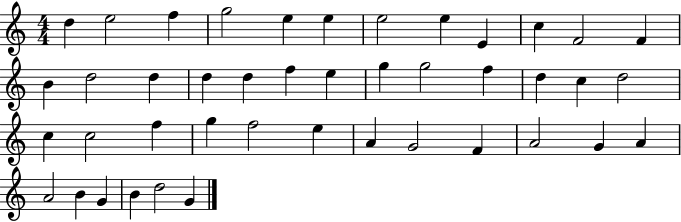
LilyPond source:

{
  \clef treble
  \numericTimeSignature
  \time 4/4
  \key c \major
  d''4 e''2 f''4 | g''2 e''4 e''4 | e''2 e''4 e'4 | c''4 f'2 f'4 | \break b'4 d''2 d''4 | d''4 d''4 f''4 e''4 | g''4 g''2 f''4 | d''4 c''4 d''2 | \break c''4 c''2 f''4 | g''4 f''2 e''4 | a'4 g'2 f'4 | a'2 g'4 a'4 | \break a'2 b'4 g'4 | b'4 d''2 g'4 | \bar "|."
}